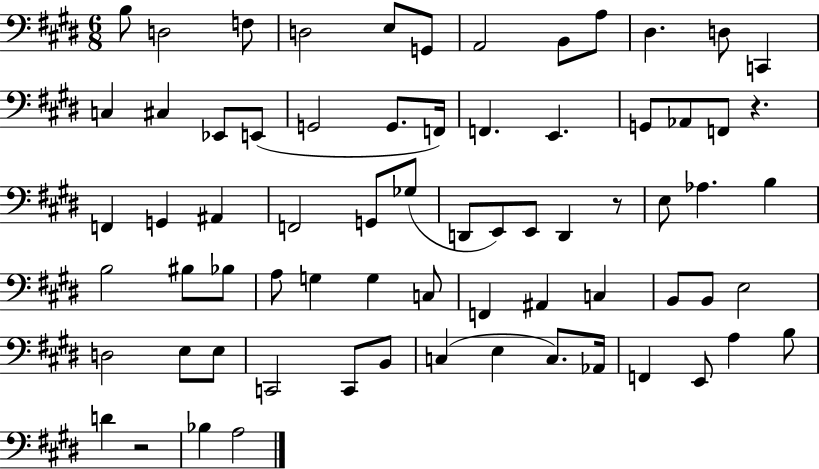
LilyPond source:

{
  \clef bass
  \numericTimeSignature
  \time 6/8
  \key e \major
  b8 d2 f8 | d2 e8 g,8 | a,2 b,8 a8 | dis4. d8 c,4 | \break c4 cis4 ees,8 e,8( | g,2 g,8. f,16) | f,4. e,4. | g,8 aes,8 f,8 r4. | \break f,4 g,4 ais,4 | f,2 g,8 ges8( | d,8 e,8) e,8 d,4 r8 | e8 aes4. b4 | \break b2 bis8 bes8 | a8 g4 g4 c8 | f,4 ais,4 c4 | b,8 b,8 e2 | \break d2 e8 e8 | c,2 c,8 b,8 | c4( e4 c8.) aes,16 | f,4 e,8 a4 b8 | \break d'4 r2 | bes4 a2 | \bar "|."
}